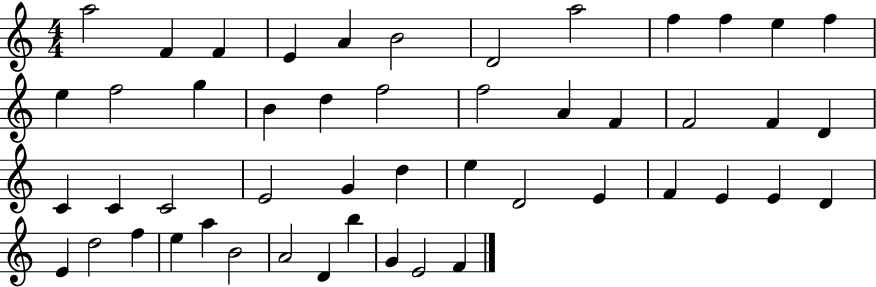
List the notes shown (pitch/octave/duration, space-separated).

A5/h F4/q F4/q E4/q A4/q B4/h D4/h A5/h F5/q F5/q E5/q F5/q E5/q F5/h G5/q B4/q D5/q F5/h F5/h A4/q F4/q F4/h F4/q D4/q C4/q C4/q C4/h E4/h G4/q D5/q E5/q D4/h E4/q F4/q E4/q E4/q D4/q E4/q D5/h F5/q E5/q A5/q B4/h A4/h D4/q B5/q G4/q E4/h F4/q